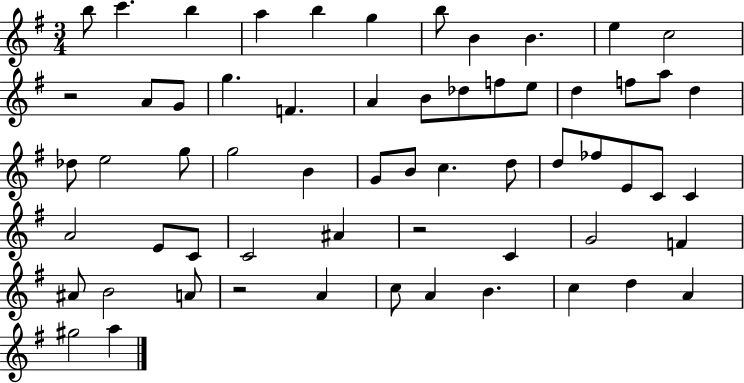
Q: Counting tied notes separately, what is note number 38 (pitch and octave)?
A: C4